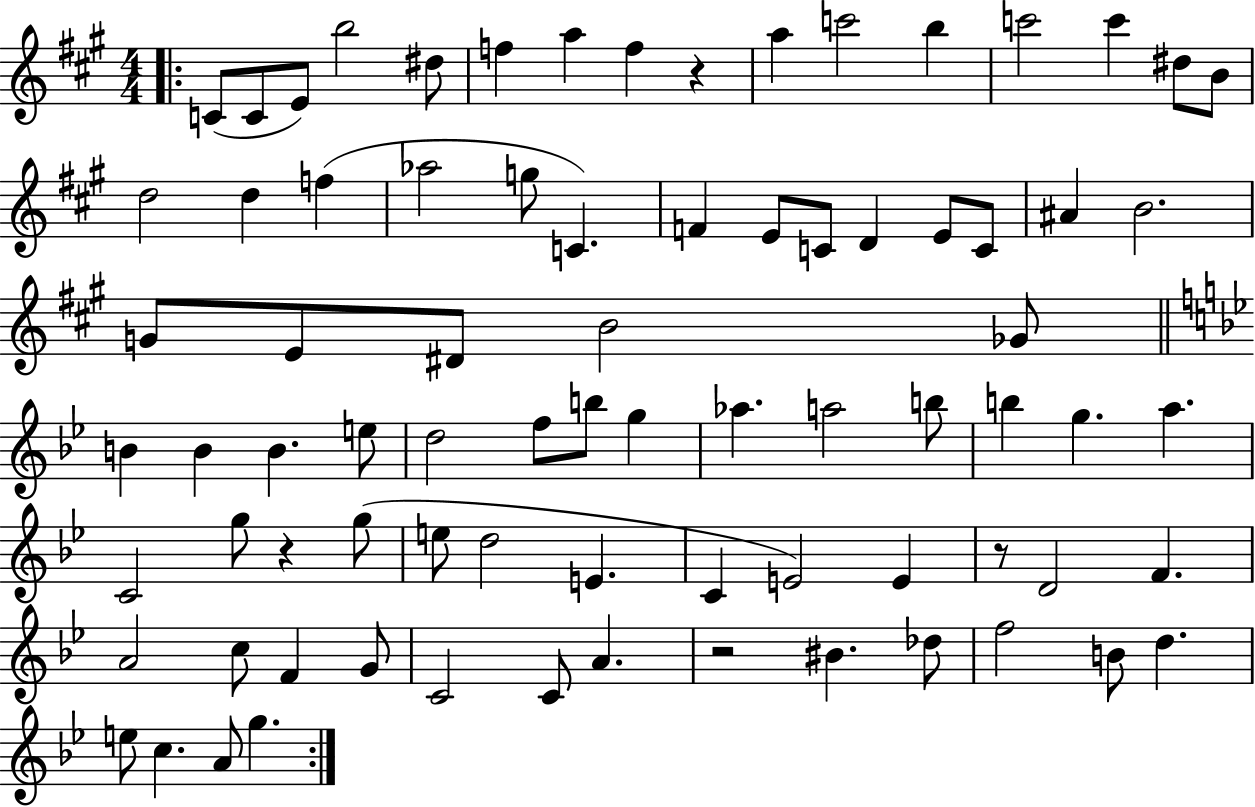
{
  \clef treble
  \numericTimeSignature
  \time 4/4
  \key a \major
  \repeat volta 2 { \bar ".|:" c'8( c'8 e'8) b''2 dis''8 | f''4 a''4 f''4 r4 | a''4 c'''2 b''4 | c'''2 c'''4 dis''8 b'8 | \break d''2 d''4 f''4( | aes''2 g''8 c'4.) | f'4 e'8 c'8 d'4 e'8 c'8 | ais'4 b'2. | \break g'8 e'8 dis'8 b'2 ges'8 | \bar "||" \break \key g \minor b'4 b'4 b'4. e''8 | d''2 f''8 b''8 g''4 | aes''4. a''2 b''8 | b''4 g''4. a''4. | \break c'2 g''8 r4 g''8( | e''8 d''2 e'4. | c'4 e'2) e'4 | r8 d'2 f'4. | \break a'2 c''8 f'4 g'8 | c'2 c'8 a'4. | r2 bis'4. des''8 | f''2 b'8 d''4. | \break e''8 c''4. a'8 g''4. | }
}